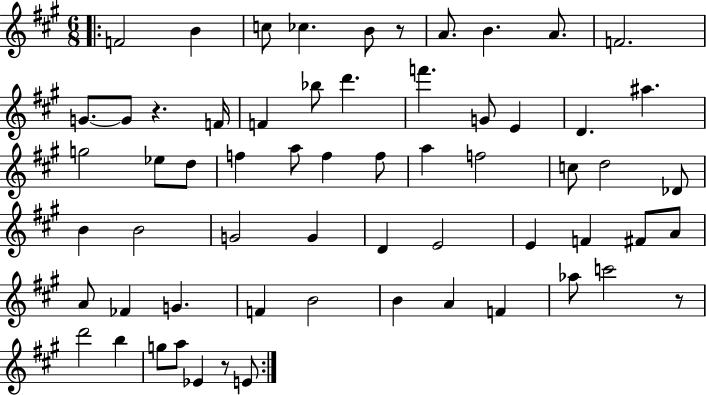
{
  \clef treble
  \numericTimeSignature
  \time 6/8
  \key a \major
  \repeat volta 2 { \bar ".|:" f'2 b'4 | c''8 ces''4. b'8 r8 | a'8. b'4. a'8. | f'2. | \break g'8.~ g'8 r4. f'16 | f'4 bes''8 d'''4. | f'''4. g'8 e'4 | d'4. ais''4. | \break g''2 ees''8 d''8 | f''4 a''8 f''4 f''8 | a''4 f''2 | c''8 d''2 des'8 | \break b'4 b'2 | g'2 g'4 | d'4 e'2 | e'4 f'4 fis'8 a'8 | \break a'8 fes'4 g'4. | f'4 b'2 | b'4 a'4 f'4 | aes''8 c'''2 r8 | \break d'''2 b''4 | g''8 a''8 ees'4 r8 e'8 | }
}